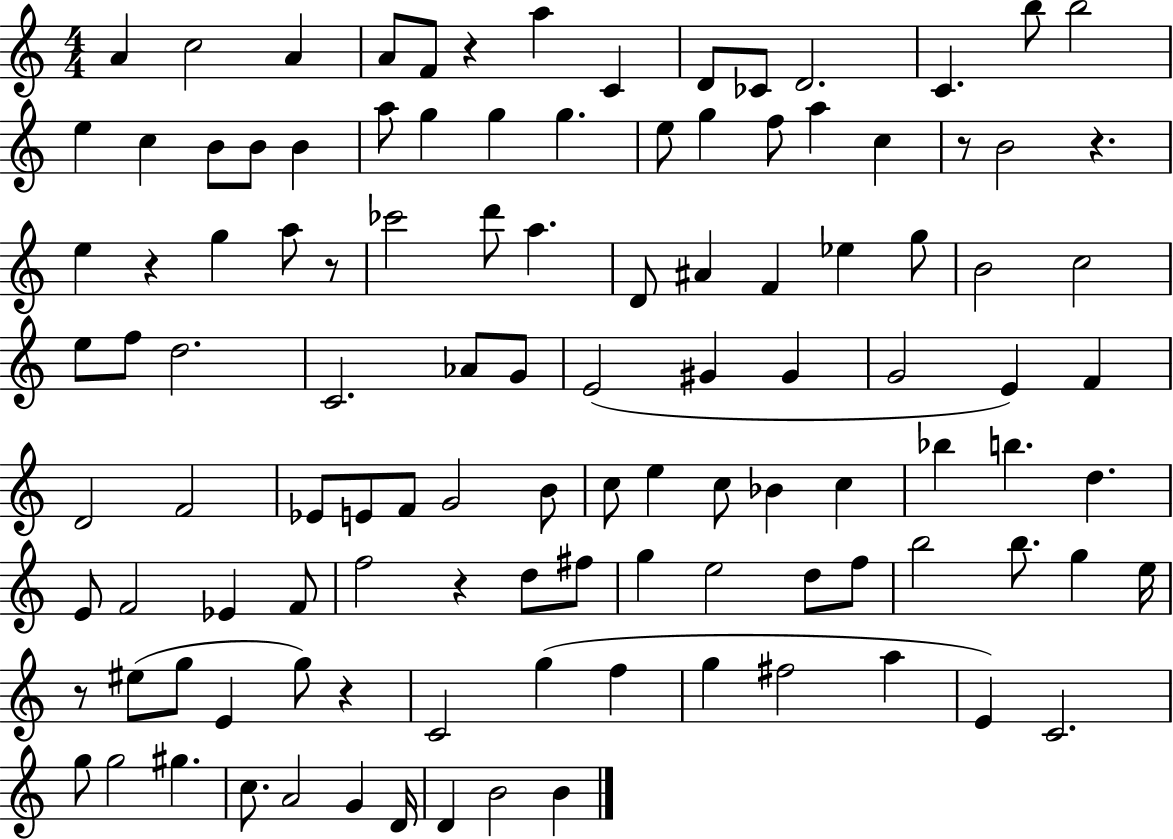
X:1
T:
M:4/4
L:1/8
K:C
A2 c4 A2 | A F z2 a2 C2 | D _C D6 | C3 b b4 |
e2 c2 B B B2 | a g2 g2 g3 | e g2 f a2 c2 | z B4 z3 |
e2 z2 g2 a z | _c'4 d' a3 | D ^A2 F2 _e2 g | B4 c4 |
e f d6 | C6 _A G | (E4 ^G2 ^G2 | G4 E2) F2 |
D4 F4 | _E =E F G4 B | c e2 c _B2 c2 | _b2 =b3 d3 |
E F4 _E2 F | f4 z2 d ^f | g2 e4 d f | b4 b3/2 g2 e/2 |
z (^e g =E2 g) z2 | C4 (g2 f2 | g2 ^f4 a2 | E2) C6 |
g g4 ^g3 | c3/2 A4 G2 D/2 | D2 B4 B2 |]